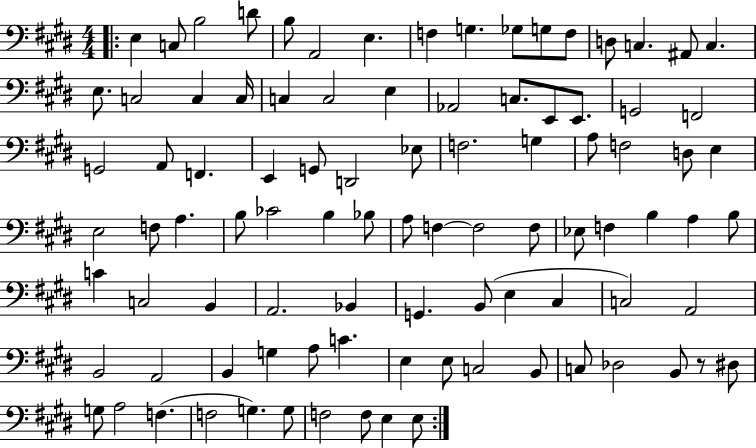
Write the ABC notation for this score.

X:1
T:
M:4/4
L:1/8
K:E clef=bass
|: E,2 =C, B,4 =D | B, A,,4 E,3 | =F,2 =G,3 _G, =G, =F, | =D, =C,3 ^A,, =C,3 |
E,3/2 =C,4 =C,2 =C,/2 | =C,2 =C,4 E,2 | _A,,4 =C,3/2 E,, E,,3/2 | =G,,4 =F,,4 |
=G,,4 A,, =F,,3 | E,,2 =G,, =D,,4 _E, | =F,6 =G,2 | A, =F,4 =D, E,2 |
E,4 =F, A,3 | B, _C4 B,2 _B, | A, =F,2- =F,4 =F, | _E, =F,2 B,2 A,2 B, |
=C2 =C,4 B,,2 | A,,6 _B,,2 | =G,,3 (B,, E,2 C,2 | =C,4) A,,4 |
B,,4 A,,4 | B,,2 =G,2 A, =C3 | E,2 E, =C,4 B,, | =C, _D,4 B,, z ^D, |
=G, A,4 (=F,3 | =F,4 =G,3) =G, | =F,4 =F, E,2 E, :|